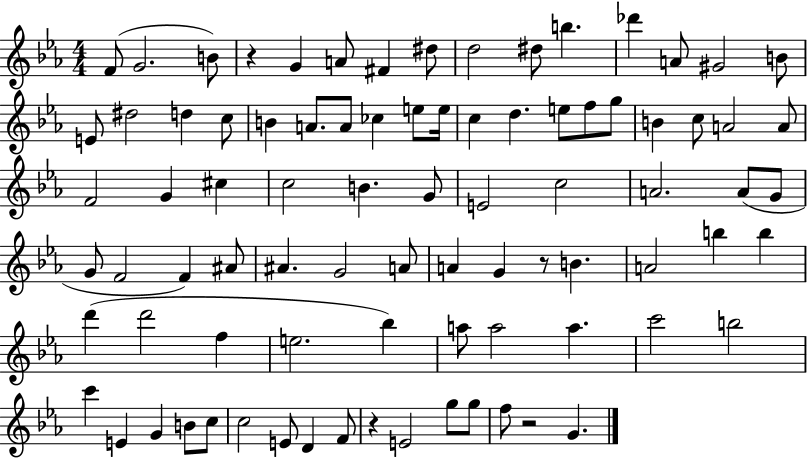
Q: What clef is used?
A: treble